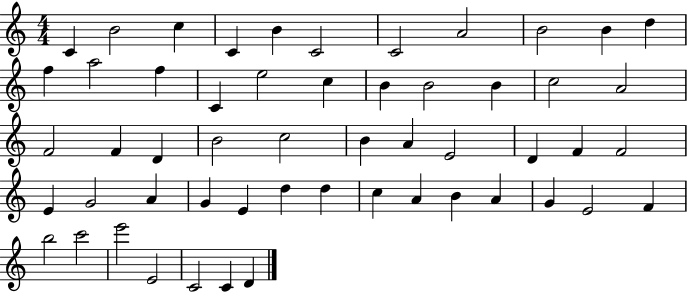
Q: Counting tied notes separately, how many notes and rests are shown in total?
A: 54